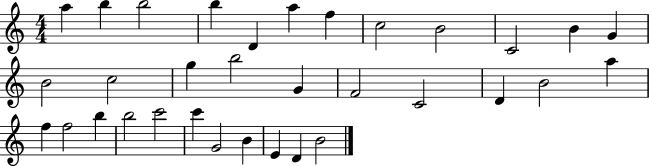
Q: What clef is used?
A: treble